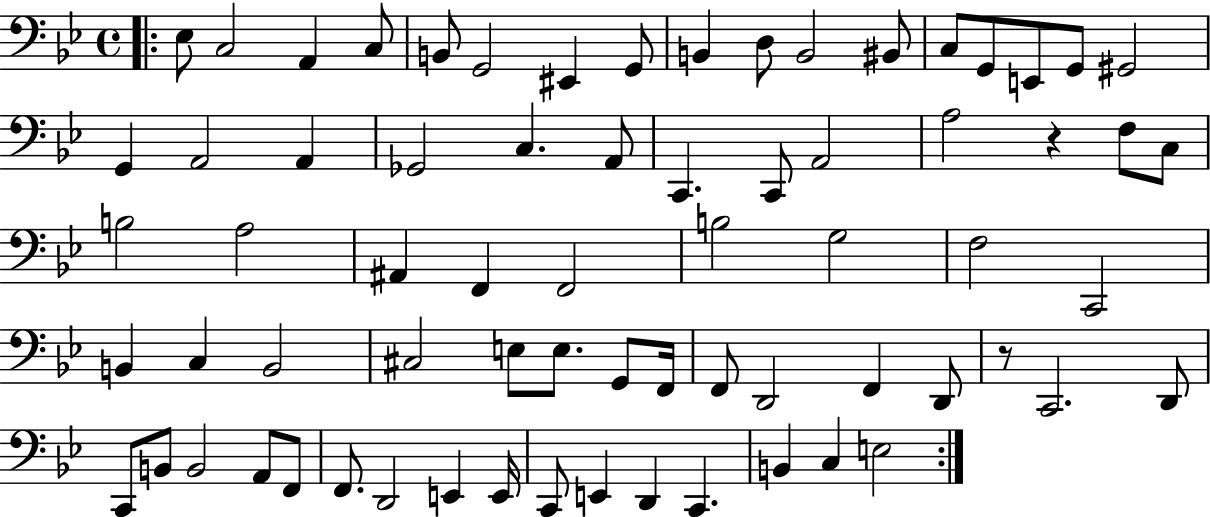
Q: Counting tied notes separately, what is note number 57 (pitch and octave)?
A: F2